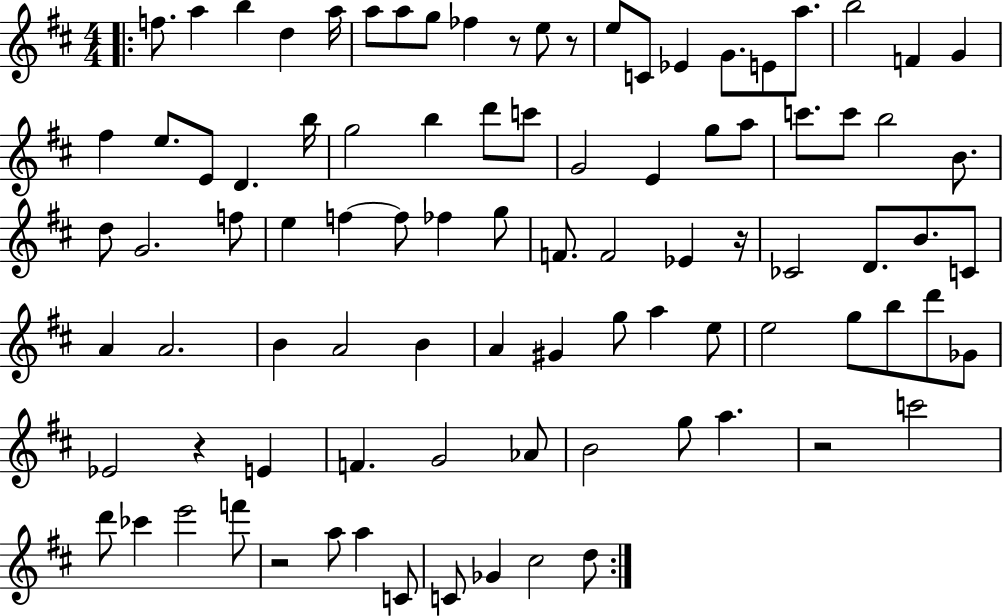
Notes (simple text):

F5/e. A5/q B5/q D5/q A5/s A5/e A5/e G5/e Fb5/q R/e E5/e R/e E5/e C4/e Eb4/q G4/e. E4/e A5/e. B5/h F4/q G4/q F#5/q E5/e. E4/e D4/q. B5/s G5/h B5/q D6/e C6/e G4/h E4/q G5/e A5/e C6/e. C6/e B5/h B4/e. D5/e G4/h. F5/e E5/q F5/q F5/e Fb5/q G5/e F4/e. F4/h Eb4/q R/s Cb4/h D4/e. B4/e. C4/e A4/q A4/h. B4/q A4/h B4/q A4/q G#4/q G5/e A5/q E5/e E5/h G5/e B5/e D6/e Gb4/e Eb4/h R/q E4/q F4/q. G4/h Ab4/e B4/h G5/e A5/q. R/h C6/h D6/e Cb6/q E6/h F6/e R/h A5/e A5/q C4/e C4/e Gb4/q C#5/h D5/e